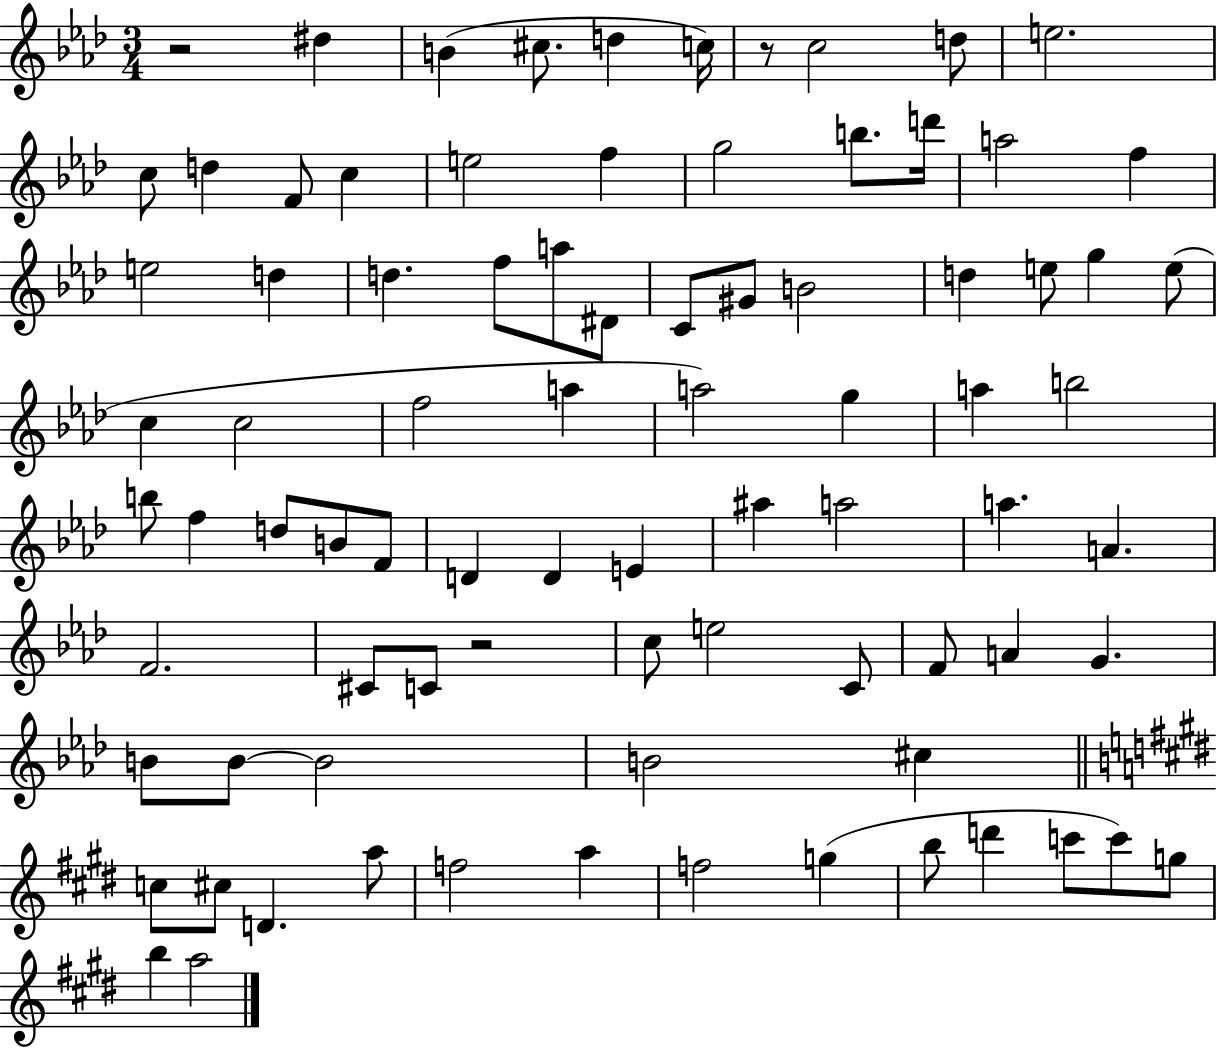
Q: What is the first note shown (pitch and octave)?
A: D#5